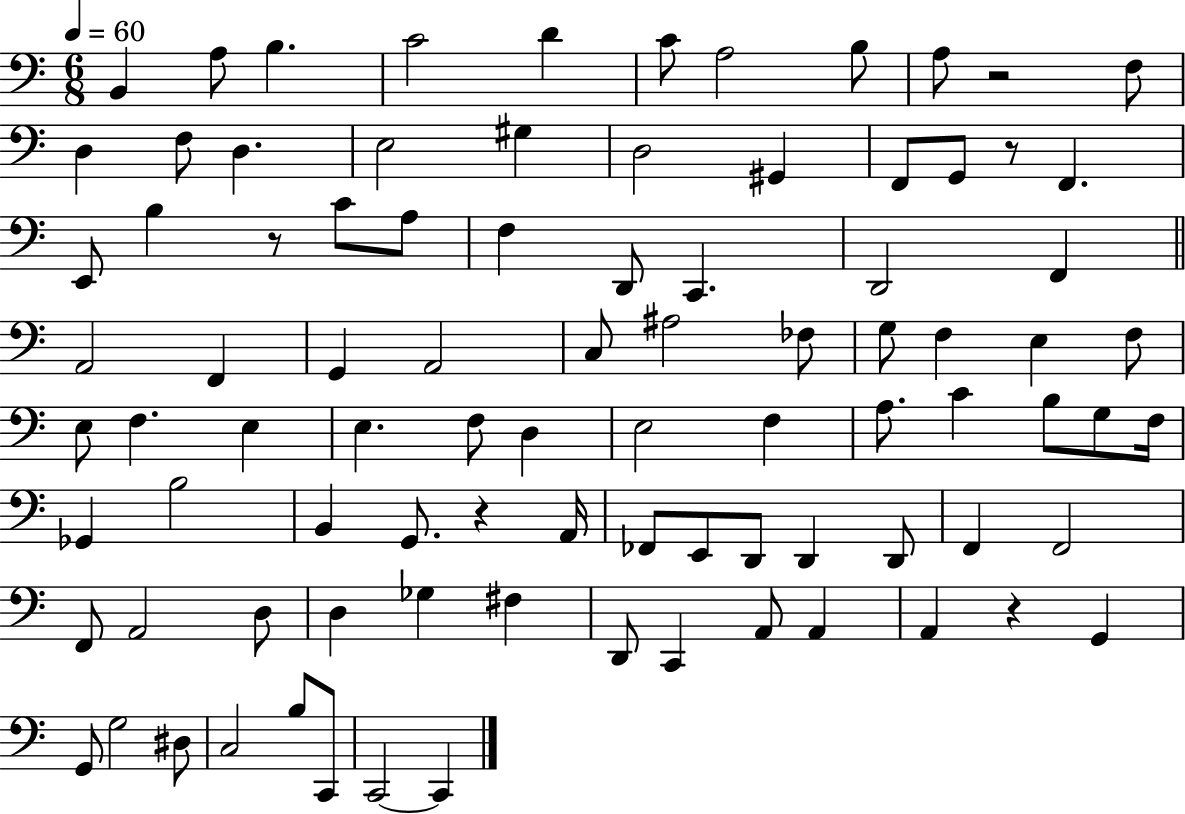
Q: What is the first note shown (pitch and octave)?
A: B2